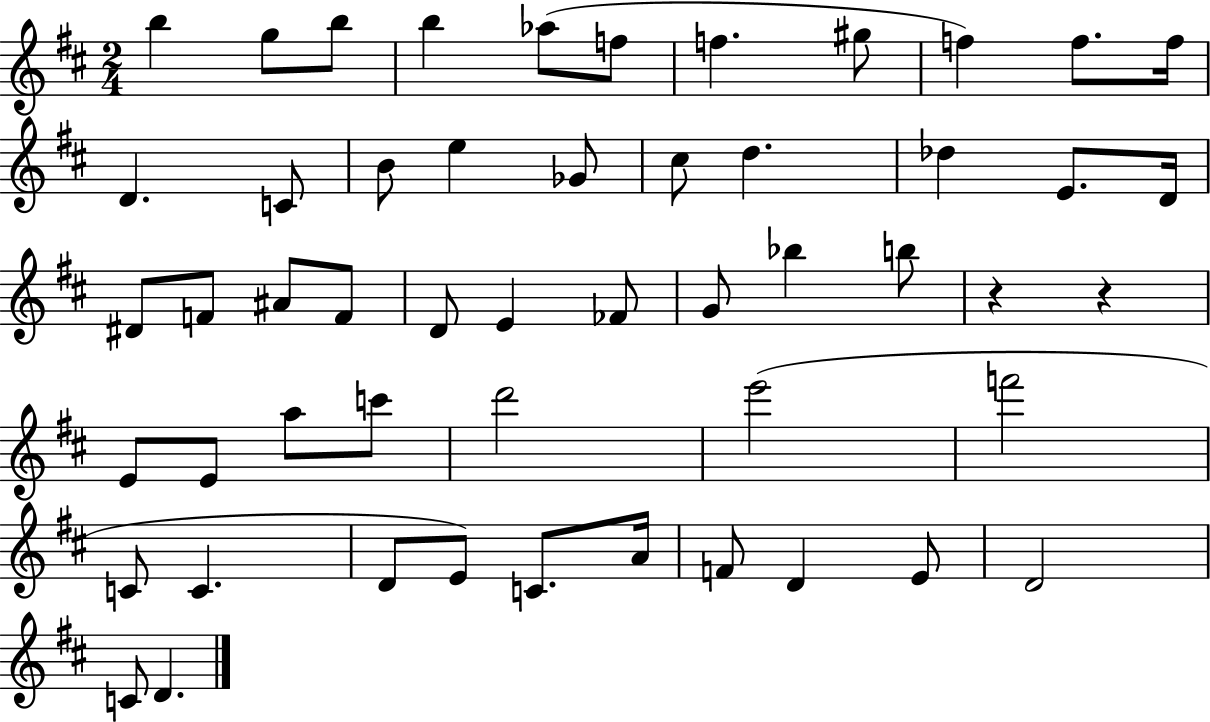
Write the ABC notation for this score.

X:1
T:
M:2/4
L:1/8
K:D
b2 g b | b2 (_a =f | =f3 ^g | =f2) =f3/2 =f/2 |
D3 =C | B e2 _G | c d3 | _d2 E3/2 =D/2 |
^D =F ^A =F | D E2 _F | G _b2 =b | z2 z2 |
E E a =c' | d'4 | (e'4 | =f'4 |
=C =C3 | D E) =C3/2 A/2 | =F D2 E | D4 |
=C D3 |]